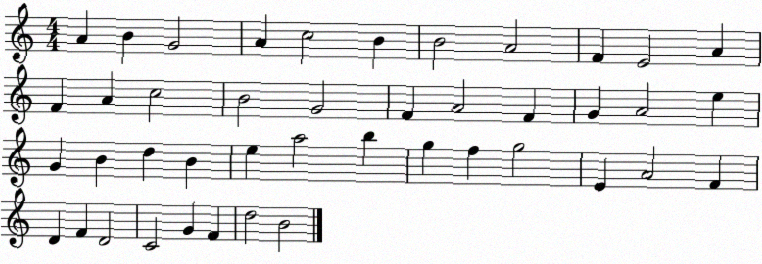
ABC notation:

X:1
T:
M:4/4
L:1/8
K:C
A2 B2 G4 | A2 c4 B2 | B4 A4 | F2 E4 A2 |
F2 A2 c4 | B4 G4 | F2 A4 F2 | G2 A4 e2 |
G2 B2 d2 B2 | e2 a4 b2 | g2 f2 g4 | E2 A4 F2 |
D2 F2 D4 | C4 G2 F2 | d4 B4 |]